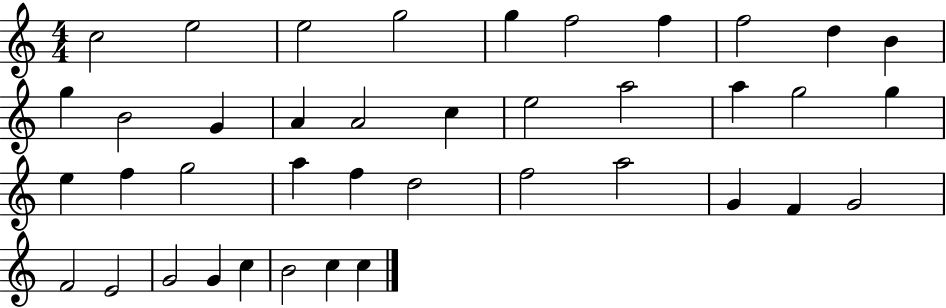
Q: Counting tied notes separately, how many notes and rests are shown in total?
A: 40